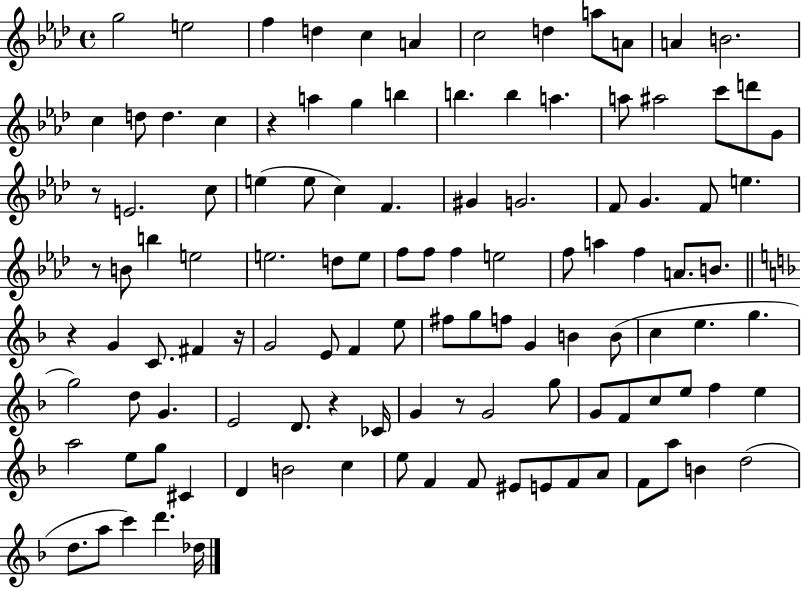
{
  \clef treble
  \time 4/4
  \defaultTimeSignature
  \key aes \major
  g''2 e''2 | f''4 d''4 c''4 a'4 | c''2 d''4 a''8 a'8 | a'4 b'2. | \break c''4 d''8 d''4. c''4 | r4 a''4 g''4 b''4 | b''4. b''4 a''4. | a''8 ais''2 c'''8 d'''8 g'8 | \break r8 e'2. c''8 | e''4( e''8 c''4) f'4. | gis'4 g'2. | f'8 g'4. f'8 e''4. | \break r8 b'8 b''4 e''2 | e''2. d''8 e''8 | f''8 f''8 f''4 e''2 | f''8 a''4 f''4 a'8. b'8. | \break \bar "||" \break \key f \major r4 g'4 c'8. fis'4 r16 | g'2 e'8 f'4 e''8 | fis''8 g''8 f''8 g'4 b'4 b'8( | c''4 e''4. g''4. | \break g''2) d''8 g'4. | e'2 d'8. r4 ces'16 | g'4 r8 g'2 g''8 | g'8 f'8 c''8 e''8 f''4 e''4 | \break a''2 e''8 g''8 cis'4 | d'4 b'2 c''4 | e''8 f'4 f'8 eis'8 e'8 f'8 a'8 | f'8 a''8 b'4 d''2( | \break d''8. a''8 c'''4) d'''4. des''16 | \bar "|."
}